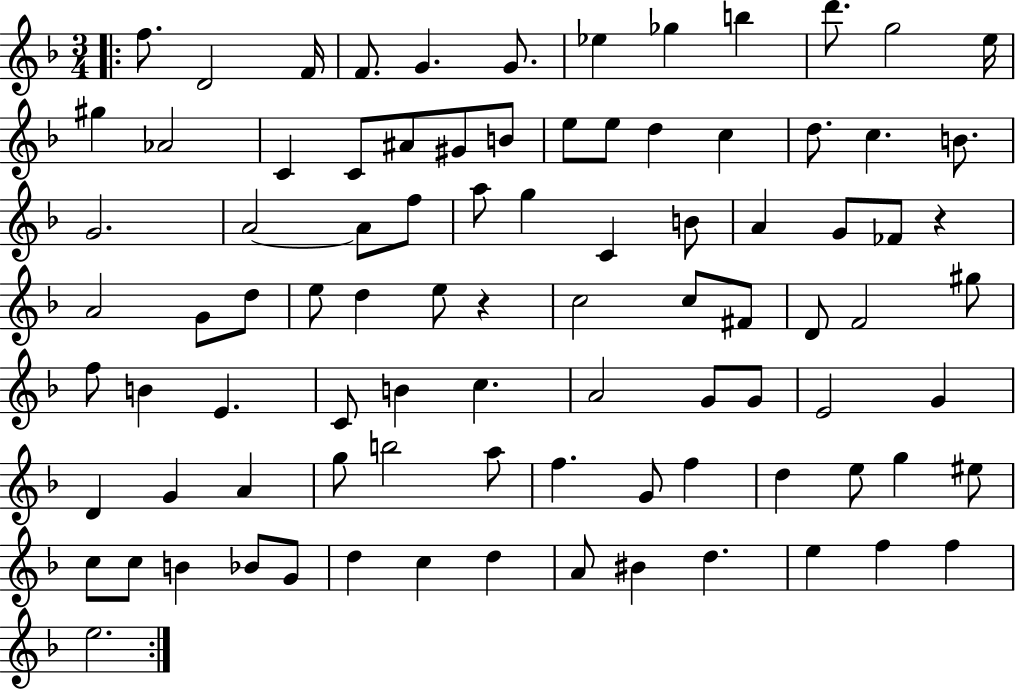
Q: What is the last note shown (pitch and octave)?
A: E5